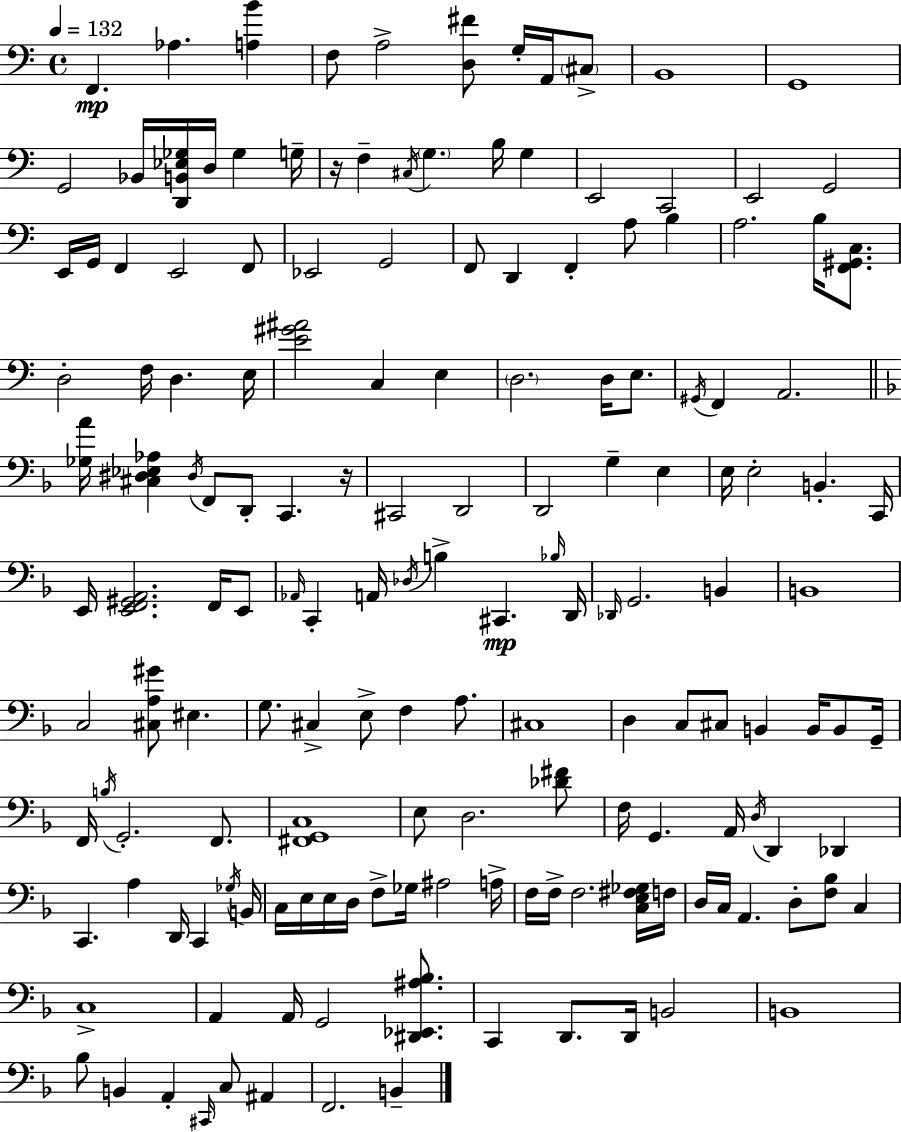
{
  \clef bass
  \time 4/4
  \defaultTimeSignature
  \key a \minor
  \tempo 4 = 132
  f,4.\mp aes4. <a b'>4 | f8 a2-> <d fis'>8 g16-. a,16 \parenthesize cis8-> | b,1 | g,1 | \break g,2 bes,16 <d, b, ees ges>16 d16 ges4 g16-- | r16 f4-- \acciaccatura { cis16 } \parenthesize g4. b16 g4 | e,2 c,2 | e,2 g,2 | \break e,16 g,16 f,4 e,2 f,8 | ees,2 g,2 | f,8 d,4 f,4-. a8 b4 | a2. b16 <f, gis, c>8. | \break d2-. f16 d4. e16 | <e' gis' ais'>2 c4 e4 | \parenthesize d2. d16 e8. | \acciaccatura { gis,16 } f,4 a,2. | \break \bar "||" \break \key f \major <ges a'>16 <cis dis ees aes>4 \acciaccatura { dis16 } f,8 d,8-. c,4. r16 | cis,2 d,2 | d,2 g4-- e4 | e16 e2-. b,4.-. c,16 | \break e,16 <e, f, gis, a,>2. f,16 e,8 | \grace { aes,16 } c,4-. a,16 \acciaccatura { des16 } b4-> cis,4.\mp \grace { bes16 } d,16 | \grace { des,16 } g,2. b,4 | b,1 | \break c2 <cis a gis'>8 eis4. | g8. cis4-> e8-> f4 a8. | cis1 | d4 c8 cis8 b,4 b,16 b,8 g,16-- | \break f,16 \acciaccatura { b16 } g,2.-. f,8. | <fis, g, c>1 | e8 d2. <des' fis'>8 | f16 g,4. a,16 \acciaccatura { d16 } d,4 des,4 | \break c,4. a4 d,16 c,4 \acciaccatura { ges16 } b,16 | c16 e16 e16 d16 f8-> ges16 ais2 a16-> | f16 f16-> f2. <c e fis ges>16 f16 | d16 c16 a,4. d8-. <f bes>8 c4 | \break c1-> | a,4 a,16 g,2 <dis, ees, ais bes>8. | c,4 d,8. d,16 b,2 | b,1 | \break bes8 b,4 a,4-. \grace { cis,16 } c8 ais,4 | f,2. b,4-- | \bar "|."
}